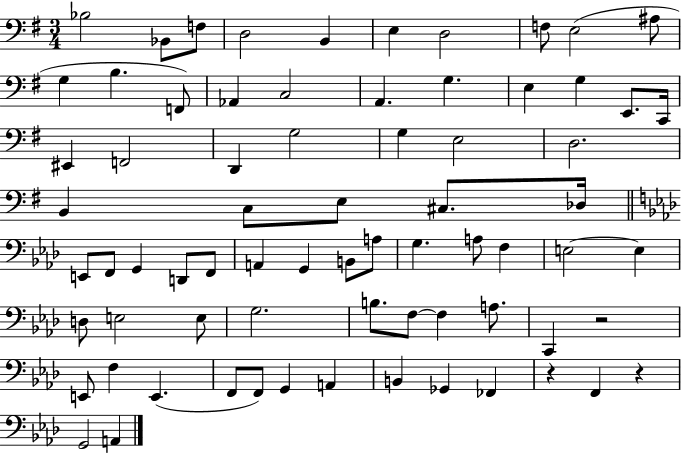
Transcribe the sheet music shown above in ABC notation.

X:1
T:
M:3/4
L:1/8
K:G clef=bass
_B,4 _B,, =F, | D,4 B,,2 | E,2 D,4 | =F, (E,4 ^A, |
G,2 B,3 =F,,) | _A,,2 C,4 | A,,3 G,3 | E,2 G,2 E,,3/2 C,,/2 |
^E,,2 =F,,4 | D,,2 G,4 | G,2 E,4 | D,6 |
B,,2 C, E, ^C,3/2 _D,/2 ||
K:Ab clef=bass
=E,, F,, G,,2 =D,, F,, | =A,,2 G,,2 =B,, =A, | G,3 =A, F,2 | =E,4- =E,2 |
=D, =E,4 =E, | G,6 | =B,3/2 F,- F,2 =A,3/2 | C,,2 z4 |
=E,, F,2 (=E,,3 | F,, F,,) G,,2 =A,,2 | =B,,2 _G,,2 _F,,2 | z2 F,,2 z2 |
G,,4 =A,,2 |]